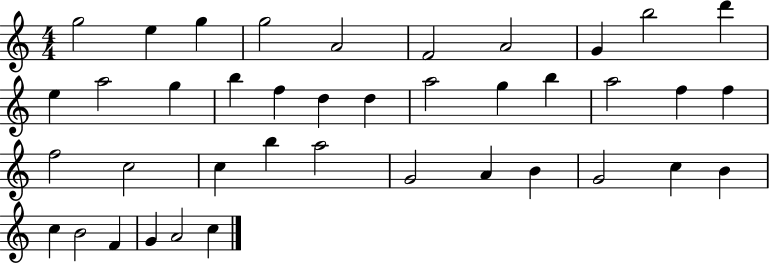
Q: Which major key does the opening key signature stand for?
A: C major